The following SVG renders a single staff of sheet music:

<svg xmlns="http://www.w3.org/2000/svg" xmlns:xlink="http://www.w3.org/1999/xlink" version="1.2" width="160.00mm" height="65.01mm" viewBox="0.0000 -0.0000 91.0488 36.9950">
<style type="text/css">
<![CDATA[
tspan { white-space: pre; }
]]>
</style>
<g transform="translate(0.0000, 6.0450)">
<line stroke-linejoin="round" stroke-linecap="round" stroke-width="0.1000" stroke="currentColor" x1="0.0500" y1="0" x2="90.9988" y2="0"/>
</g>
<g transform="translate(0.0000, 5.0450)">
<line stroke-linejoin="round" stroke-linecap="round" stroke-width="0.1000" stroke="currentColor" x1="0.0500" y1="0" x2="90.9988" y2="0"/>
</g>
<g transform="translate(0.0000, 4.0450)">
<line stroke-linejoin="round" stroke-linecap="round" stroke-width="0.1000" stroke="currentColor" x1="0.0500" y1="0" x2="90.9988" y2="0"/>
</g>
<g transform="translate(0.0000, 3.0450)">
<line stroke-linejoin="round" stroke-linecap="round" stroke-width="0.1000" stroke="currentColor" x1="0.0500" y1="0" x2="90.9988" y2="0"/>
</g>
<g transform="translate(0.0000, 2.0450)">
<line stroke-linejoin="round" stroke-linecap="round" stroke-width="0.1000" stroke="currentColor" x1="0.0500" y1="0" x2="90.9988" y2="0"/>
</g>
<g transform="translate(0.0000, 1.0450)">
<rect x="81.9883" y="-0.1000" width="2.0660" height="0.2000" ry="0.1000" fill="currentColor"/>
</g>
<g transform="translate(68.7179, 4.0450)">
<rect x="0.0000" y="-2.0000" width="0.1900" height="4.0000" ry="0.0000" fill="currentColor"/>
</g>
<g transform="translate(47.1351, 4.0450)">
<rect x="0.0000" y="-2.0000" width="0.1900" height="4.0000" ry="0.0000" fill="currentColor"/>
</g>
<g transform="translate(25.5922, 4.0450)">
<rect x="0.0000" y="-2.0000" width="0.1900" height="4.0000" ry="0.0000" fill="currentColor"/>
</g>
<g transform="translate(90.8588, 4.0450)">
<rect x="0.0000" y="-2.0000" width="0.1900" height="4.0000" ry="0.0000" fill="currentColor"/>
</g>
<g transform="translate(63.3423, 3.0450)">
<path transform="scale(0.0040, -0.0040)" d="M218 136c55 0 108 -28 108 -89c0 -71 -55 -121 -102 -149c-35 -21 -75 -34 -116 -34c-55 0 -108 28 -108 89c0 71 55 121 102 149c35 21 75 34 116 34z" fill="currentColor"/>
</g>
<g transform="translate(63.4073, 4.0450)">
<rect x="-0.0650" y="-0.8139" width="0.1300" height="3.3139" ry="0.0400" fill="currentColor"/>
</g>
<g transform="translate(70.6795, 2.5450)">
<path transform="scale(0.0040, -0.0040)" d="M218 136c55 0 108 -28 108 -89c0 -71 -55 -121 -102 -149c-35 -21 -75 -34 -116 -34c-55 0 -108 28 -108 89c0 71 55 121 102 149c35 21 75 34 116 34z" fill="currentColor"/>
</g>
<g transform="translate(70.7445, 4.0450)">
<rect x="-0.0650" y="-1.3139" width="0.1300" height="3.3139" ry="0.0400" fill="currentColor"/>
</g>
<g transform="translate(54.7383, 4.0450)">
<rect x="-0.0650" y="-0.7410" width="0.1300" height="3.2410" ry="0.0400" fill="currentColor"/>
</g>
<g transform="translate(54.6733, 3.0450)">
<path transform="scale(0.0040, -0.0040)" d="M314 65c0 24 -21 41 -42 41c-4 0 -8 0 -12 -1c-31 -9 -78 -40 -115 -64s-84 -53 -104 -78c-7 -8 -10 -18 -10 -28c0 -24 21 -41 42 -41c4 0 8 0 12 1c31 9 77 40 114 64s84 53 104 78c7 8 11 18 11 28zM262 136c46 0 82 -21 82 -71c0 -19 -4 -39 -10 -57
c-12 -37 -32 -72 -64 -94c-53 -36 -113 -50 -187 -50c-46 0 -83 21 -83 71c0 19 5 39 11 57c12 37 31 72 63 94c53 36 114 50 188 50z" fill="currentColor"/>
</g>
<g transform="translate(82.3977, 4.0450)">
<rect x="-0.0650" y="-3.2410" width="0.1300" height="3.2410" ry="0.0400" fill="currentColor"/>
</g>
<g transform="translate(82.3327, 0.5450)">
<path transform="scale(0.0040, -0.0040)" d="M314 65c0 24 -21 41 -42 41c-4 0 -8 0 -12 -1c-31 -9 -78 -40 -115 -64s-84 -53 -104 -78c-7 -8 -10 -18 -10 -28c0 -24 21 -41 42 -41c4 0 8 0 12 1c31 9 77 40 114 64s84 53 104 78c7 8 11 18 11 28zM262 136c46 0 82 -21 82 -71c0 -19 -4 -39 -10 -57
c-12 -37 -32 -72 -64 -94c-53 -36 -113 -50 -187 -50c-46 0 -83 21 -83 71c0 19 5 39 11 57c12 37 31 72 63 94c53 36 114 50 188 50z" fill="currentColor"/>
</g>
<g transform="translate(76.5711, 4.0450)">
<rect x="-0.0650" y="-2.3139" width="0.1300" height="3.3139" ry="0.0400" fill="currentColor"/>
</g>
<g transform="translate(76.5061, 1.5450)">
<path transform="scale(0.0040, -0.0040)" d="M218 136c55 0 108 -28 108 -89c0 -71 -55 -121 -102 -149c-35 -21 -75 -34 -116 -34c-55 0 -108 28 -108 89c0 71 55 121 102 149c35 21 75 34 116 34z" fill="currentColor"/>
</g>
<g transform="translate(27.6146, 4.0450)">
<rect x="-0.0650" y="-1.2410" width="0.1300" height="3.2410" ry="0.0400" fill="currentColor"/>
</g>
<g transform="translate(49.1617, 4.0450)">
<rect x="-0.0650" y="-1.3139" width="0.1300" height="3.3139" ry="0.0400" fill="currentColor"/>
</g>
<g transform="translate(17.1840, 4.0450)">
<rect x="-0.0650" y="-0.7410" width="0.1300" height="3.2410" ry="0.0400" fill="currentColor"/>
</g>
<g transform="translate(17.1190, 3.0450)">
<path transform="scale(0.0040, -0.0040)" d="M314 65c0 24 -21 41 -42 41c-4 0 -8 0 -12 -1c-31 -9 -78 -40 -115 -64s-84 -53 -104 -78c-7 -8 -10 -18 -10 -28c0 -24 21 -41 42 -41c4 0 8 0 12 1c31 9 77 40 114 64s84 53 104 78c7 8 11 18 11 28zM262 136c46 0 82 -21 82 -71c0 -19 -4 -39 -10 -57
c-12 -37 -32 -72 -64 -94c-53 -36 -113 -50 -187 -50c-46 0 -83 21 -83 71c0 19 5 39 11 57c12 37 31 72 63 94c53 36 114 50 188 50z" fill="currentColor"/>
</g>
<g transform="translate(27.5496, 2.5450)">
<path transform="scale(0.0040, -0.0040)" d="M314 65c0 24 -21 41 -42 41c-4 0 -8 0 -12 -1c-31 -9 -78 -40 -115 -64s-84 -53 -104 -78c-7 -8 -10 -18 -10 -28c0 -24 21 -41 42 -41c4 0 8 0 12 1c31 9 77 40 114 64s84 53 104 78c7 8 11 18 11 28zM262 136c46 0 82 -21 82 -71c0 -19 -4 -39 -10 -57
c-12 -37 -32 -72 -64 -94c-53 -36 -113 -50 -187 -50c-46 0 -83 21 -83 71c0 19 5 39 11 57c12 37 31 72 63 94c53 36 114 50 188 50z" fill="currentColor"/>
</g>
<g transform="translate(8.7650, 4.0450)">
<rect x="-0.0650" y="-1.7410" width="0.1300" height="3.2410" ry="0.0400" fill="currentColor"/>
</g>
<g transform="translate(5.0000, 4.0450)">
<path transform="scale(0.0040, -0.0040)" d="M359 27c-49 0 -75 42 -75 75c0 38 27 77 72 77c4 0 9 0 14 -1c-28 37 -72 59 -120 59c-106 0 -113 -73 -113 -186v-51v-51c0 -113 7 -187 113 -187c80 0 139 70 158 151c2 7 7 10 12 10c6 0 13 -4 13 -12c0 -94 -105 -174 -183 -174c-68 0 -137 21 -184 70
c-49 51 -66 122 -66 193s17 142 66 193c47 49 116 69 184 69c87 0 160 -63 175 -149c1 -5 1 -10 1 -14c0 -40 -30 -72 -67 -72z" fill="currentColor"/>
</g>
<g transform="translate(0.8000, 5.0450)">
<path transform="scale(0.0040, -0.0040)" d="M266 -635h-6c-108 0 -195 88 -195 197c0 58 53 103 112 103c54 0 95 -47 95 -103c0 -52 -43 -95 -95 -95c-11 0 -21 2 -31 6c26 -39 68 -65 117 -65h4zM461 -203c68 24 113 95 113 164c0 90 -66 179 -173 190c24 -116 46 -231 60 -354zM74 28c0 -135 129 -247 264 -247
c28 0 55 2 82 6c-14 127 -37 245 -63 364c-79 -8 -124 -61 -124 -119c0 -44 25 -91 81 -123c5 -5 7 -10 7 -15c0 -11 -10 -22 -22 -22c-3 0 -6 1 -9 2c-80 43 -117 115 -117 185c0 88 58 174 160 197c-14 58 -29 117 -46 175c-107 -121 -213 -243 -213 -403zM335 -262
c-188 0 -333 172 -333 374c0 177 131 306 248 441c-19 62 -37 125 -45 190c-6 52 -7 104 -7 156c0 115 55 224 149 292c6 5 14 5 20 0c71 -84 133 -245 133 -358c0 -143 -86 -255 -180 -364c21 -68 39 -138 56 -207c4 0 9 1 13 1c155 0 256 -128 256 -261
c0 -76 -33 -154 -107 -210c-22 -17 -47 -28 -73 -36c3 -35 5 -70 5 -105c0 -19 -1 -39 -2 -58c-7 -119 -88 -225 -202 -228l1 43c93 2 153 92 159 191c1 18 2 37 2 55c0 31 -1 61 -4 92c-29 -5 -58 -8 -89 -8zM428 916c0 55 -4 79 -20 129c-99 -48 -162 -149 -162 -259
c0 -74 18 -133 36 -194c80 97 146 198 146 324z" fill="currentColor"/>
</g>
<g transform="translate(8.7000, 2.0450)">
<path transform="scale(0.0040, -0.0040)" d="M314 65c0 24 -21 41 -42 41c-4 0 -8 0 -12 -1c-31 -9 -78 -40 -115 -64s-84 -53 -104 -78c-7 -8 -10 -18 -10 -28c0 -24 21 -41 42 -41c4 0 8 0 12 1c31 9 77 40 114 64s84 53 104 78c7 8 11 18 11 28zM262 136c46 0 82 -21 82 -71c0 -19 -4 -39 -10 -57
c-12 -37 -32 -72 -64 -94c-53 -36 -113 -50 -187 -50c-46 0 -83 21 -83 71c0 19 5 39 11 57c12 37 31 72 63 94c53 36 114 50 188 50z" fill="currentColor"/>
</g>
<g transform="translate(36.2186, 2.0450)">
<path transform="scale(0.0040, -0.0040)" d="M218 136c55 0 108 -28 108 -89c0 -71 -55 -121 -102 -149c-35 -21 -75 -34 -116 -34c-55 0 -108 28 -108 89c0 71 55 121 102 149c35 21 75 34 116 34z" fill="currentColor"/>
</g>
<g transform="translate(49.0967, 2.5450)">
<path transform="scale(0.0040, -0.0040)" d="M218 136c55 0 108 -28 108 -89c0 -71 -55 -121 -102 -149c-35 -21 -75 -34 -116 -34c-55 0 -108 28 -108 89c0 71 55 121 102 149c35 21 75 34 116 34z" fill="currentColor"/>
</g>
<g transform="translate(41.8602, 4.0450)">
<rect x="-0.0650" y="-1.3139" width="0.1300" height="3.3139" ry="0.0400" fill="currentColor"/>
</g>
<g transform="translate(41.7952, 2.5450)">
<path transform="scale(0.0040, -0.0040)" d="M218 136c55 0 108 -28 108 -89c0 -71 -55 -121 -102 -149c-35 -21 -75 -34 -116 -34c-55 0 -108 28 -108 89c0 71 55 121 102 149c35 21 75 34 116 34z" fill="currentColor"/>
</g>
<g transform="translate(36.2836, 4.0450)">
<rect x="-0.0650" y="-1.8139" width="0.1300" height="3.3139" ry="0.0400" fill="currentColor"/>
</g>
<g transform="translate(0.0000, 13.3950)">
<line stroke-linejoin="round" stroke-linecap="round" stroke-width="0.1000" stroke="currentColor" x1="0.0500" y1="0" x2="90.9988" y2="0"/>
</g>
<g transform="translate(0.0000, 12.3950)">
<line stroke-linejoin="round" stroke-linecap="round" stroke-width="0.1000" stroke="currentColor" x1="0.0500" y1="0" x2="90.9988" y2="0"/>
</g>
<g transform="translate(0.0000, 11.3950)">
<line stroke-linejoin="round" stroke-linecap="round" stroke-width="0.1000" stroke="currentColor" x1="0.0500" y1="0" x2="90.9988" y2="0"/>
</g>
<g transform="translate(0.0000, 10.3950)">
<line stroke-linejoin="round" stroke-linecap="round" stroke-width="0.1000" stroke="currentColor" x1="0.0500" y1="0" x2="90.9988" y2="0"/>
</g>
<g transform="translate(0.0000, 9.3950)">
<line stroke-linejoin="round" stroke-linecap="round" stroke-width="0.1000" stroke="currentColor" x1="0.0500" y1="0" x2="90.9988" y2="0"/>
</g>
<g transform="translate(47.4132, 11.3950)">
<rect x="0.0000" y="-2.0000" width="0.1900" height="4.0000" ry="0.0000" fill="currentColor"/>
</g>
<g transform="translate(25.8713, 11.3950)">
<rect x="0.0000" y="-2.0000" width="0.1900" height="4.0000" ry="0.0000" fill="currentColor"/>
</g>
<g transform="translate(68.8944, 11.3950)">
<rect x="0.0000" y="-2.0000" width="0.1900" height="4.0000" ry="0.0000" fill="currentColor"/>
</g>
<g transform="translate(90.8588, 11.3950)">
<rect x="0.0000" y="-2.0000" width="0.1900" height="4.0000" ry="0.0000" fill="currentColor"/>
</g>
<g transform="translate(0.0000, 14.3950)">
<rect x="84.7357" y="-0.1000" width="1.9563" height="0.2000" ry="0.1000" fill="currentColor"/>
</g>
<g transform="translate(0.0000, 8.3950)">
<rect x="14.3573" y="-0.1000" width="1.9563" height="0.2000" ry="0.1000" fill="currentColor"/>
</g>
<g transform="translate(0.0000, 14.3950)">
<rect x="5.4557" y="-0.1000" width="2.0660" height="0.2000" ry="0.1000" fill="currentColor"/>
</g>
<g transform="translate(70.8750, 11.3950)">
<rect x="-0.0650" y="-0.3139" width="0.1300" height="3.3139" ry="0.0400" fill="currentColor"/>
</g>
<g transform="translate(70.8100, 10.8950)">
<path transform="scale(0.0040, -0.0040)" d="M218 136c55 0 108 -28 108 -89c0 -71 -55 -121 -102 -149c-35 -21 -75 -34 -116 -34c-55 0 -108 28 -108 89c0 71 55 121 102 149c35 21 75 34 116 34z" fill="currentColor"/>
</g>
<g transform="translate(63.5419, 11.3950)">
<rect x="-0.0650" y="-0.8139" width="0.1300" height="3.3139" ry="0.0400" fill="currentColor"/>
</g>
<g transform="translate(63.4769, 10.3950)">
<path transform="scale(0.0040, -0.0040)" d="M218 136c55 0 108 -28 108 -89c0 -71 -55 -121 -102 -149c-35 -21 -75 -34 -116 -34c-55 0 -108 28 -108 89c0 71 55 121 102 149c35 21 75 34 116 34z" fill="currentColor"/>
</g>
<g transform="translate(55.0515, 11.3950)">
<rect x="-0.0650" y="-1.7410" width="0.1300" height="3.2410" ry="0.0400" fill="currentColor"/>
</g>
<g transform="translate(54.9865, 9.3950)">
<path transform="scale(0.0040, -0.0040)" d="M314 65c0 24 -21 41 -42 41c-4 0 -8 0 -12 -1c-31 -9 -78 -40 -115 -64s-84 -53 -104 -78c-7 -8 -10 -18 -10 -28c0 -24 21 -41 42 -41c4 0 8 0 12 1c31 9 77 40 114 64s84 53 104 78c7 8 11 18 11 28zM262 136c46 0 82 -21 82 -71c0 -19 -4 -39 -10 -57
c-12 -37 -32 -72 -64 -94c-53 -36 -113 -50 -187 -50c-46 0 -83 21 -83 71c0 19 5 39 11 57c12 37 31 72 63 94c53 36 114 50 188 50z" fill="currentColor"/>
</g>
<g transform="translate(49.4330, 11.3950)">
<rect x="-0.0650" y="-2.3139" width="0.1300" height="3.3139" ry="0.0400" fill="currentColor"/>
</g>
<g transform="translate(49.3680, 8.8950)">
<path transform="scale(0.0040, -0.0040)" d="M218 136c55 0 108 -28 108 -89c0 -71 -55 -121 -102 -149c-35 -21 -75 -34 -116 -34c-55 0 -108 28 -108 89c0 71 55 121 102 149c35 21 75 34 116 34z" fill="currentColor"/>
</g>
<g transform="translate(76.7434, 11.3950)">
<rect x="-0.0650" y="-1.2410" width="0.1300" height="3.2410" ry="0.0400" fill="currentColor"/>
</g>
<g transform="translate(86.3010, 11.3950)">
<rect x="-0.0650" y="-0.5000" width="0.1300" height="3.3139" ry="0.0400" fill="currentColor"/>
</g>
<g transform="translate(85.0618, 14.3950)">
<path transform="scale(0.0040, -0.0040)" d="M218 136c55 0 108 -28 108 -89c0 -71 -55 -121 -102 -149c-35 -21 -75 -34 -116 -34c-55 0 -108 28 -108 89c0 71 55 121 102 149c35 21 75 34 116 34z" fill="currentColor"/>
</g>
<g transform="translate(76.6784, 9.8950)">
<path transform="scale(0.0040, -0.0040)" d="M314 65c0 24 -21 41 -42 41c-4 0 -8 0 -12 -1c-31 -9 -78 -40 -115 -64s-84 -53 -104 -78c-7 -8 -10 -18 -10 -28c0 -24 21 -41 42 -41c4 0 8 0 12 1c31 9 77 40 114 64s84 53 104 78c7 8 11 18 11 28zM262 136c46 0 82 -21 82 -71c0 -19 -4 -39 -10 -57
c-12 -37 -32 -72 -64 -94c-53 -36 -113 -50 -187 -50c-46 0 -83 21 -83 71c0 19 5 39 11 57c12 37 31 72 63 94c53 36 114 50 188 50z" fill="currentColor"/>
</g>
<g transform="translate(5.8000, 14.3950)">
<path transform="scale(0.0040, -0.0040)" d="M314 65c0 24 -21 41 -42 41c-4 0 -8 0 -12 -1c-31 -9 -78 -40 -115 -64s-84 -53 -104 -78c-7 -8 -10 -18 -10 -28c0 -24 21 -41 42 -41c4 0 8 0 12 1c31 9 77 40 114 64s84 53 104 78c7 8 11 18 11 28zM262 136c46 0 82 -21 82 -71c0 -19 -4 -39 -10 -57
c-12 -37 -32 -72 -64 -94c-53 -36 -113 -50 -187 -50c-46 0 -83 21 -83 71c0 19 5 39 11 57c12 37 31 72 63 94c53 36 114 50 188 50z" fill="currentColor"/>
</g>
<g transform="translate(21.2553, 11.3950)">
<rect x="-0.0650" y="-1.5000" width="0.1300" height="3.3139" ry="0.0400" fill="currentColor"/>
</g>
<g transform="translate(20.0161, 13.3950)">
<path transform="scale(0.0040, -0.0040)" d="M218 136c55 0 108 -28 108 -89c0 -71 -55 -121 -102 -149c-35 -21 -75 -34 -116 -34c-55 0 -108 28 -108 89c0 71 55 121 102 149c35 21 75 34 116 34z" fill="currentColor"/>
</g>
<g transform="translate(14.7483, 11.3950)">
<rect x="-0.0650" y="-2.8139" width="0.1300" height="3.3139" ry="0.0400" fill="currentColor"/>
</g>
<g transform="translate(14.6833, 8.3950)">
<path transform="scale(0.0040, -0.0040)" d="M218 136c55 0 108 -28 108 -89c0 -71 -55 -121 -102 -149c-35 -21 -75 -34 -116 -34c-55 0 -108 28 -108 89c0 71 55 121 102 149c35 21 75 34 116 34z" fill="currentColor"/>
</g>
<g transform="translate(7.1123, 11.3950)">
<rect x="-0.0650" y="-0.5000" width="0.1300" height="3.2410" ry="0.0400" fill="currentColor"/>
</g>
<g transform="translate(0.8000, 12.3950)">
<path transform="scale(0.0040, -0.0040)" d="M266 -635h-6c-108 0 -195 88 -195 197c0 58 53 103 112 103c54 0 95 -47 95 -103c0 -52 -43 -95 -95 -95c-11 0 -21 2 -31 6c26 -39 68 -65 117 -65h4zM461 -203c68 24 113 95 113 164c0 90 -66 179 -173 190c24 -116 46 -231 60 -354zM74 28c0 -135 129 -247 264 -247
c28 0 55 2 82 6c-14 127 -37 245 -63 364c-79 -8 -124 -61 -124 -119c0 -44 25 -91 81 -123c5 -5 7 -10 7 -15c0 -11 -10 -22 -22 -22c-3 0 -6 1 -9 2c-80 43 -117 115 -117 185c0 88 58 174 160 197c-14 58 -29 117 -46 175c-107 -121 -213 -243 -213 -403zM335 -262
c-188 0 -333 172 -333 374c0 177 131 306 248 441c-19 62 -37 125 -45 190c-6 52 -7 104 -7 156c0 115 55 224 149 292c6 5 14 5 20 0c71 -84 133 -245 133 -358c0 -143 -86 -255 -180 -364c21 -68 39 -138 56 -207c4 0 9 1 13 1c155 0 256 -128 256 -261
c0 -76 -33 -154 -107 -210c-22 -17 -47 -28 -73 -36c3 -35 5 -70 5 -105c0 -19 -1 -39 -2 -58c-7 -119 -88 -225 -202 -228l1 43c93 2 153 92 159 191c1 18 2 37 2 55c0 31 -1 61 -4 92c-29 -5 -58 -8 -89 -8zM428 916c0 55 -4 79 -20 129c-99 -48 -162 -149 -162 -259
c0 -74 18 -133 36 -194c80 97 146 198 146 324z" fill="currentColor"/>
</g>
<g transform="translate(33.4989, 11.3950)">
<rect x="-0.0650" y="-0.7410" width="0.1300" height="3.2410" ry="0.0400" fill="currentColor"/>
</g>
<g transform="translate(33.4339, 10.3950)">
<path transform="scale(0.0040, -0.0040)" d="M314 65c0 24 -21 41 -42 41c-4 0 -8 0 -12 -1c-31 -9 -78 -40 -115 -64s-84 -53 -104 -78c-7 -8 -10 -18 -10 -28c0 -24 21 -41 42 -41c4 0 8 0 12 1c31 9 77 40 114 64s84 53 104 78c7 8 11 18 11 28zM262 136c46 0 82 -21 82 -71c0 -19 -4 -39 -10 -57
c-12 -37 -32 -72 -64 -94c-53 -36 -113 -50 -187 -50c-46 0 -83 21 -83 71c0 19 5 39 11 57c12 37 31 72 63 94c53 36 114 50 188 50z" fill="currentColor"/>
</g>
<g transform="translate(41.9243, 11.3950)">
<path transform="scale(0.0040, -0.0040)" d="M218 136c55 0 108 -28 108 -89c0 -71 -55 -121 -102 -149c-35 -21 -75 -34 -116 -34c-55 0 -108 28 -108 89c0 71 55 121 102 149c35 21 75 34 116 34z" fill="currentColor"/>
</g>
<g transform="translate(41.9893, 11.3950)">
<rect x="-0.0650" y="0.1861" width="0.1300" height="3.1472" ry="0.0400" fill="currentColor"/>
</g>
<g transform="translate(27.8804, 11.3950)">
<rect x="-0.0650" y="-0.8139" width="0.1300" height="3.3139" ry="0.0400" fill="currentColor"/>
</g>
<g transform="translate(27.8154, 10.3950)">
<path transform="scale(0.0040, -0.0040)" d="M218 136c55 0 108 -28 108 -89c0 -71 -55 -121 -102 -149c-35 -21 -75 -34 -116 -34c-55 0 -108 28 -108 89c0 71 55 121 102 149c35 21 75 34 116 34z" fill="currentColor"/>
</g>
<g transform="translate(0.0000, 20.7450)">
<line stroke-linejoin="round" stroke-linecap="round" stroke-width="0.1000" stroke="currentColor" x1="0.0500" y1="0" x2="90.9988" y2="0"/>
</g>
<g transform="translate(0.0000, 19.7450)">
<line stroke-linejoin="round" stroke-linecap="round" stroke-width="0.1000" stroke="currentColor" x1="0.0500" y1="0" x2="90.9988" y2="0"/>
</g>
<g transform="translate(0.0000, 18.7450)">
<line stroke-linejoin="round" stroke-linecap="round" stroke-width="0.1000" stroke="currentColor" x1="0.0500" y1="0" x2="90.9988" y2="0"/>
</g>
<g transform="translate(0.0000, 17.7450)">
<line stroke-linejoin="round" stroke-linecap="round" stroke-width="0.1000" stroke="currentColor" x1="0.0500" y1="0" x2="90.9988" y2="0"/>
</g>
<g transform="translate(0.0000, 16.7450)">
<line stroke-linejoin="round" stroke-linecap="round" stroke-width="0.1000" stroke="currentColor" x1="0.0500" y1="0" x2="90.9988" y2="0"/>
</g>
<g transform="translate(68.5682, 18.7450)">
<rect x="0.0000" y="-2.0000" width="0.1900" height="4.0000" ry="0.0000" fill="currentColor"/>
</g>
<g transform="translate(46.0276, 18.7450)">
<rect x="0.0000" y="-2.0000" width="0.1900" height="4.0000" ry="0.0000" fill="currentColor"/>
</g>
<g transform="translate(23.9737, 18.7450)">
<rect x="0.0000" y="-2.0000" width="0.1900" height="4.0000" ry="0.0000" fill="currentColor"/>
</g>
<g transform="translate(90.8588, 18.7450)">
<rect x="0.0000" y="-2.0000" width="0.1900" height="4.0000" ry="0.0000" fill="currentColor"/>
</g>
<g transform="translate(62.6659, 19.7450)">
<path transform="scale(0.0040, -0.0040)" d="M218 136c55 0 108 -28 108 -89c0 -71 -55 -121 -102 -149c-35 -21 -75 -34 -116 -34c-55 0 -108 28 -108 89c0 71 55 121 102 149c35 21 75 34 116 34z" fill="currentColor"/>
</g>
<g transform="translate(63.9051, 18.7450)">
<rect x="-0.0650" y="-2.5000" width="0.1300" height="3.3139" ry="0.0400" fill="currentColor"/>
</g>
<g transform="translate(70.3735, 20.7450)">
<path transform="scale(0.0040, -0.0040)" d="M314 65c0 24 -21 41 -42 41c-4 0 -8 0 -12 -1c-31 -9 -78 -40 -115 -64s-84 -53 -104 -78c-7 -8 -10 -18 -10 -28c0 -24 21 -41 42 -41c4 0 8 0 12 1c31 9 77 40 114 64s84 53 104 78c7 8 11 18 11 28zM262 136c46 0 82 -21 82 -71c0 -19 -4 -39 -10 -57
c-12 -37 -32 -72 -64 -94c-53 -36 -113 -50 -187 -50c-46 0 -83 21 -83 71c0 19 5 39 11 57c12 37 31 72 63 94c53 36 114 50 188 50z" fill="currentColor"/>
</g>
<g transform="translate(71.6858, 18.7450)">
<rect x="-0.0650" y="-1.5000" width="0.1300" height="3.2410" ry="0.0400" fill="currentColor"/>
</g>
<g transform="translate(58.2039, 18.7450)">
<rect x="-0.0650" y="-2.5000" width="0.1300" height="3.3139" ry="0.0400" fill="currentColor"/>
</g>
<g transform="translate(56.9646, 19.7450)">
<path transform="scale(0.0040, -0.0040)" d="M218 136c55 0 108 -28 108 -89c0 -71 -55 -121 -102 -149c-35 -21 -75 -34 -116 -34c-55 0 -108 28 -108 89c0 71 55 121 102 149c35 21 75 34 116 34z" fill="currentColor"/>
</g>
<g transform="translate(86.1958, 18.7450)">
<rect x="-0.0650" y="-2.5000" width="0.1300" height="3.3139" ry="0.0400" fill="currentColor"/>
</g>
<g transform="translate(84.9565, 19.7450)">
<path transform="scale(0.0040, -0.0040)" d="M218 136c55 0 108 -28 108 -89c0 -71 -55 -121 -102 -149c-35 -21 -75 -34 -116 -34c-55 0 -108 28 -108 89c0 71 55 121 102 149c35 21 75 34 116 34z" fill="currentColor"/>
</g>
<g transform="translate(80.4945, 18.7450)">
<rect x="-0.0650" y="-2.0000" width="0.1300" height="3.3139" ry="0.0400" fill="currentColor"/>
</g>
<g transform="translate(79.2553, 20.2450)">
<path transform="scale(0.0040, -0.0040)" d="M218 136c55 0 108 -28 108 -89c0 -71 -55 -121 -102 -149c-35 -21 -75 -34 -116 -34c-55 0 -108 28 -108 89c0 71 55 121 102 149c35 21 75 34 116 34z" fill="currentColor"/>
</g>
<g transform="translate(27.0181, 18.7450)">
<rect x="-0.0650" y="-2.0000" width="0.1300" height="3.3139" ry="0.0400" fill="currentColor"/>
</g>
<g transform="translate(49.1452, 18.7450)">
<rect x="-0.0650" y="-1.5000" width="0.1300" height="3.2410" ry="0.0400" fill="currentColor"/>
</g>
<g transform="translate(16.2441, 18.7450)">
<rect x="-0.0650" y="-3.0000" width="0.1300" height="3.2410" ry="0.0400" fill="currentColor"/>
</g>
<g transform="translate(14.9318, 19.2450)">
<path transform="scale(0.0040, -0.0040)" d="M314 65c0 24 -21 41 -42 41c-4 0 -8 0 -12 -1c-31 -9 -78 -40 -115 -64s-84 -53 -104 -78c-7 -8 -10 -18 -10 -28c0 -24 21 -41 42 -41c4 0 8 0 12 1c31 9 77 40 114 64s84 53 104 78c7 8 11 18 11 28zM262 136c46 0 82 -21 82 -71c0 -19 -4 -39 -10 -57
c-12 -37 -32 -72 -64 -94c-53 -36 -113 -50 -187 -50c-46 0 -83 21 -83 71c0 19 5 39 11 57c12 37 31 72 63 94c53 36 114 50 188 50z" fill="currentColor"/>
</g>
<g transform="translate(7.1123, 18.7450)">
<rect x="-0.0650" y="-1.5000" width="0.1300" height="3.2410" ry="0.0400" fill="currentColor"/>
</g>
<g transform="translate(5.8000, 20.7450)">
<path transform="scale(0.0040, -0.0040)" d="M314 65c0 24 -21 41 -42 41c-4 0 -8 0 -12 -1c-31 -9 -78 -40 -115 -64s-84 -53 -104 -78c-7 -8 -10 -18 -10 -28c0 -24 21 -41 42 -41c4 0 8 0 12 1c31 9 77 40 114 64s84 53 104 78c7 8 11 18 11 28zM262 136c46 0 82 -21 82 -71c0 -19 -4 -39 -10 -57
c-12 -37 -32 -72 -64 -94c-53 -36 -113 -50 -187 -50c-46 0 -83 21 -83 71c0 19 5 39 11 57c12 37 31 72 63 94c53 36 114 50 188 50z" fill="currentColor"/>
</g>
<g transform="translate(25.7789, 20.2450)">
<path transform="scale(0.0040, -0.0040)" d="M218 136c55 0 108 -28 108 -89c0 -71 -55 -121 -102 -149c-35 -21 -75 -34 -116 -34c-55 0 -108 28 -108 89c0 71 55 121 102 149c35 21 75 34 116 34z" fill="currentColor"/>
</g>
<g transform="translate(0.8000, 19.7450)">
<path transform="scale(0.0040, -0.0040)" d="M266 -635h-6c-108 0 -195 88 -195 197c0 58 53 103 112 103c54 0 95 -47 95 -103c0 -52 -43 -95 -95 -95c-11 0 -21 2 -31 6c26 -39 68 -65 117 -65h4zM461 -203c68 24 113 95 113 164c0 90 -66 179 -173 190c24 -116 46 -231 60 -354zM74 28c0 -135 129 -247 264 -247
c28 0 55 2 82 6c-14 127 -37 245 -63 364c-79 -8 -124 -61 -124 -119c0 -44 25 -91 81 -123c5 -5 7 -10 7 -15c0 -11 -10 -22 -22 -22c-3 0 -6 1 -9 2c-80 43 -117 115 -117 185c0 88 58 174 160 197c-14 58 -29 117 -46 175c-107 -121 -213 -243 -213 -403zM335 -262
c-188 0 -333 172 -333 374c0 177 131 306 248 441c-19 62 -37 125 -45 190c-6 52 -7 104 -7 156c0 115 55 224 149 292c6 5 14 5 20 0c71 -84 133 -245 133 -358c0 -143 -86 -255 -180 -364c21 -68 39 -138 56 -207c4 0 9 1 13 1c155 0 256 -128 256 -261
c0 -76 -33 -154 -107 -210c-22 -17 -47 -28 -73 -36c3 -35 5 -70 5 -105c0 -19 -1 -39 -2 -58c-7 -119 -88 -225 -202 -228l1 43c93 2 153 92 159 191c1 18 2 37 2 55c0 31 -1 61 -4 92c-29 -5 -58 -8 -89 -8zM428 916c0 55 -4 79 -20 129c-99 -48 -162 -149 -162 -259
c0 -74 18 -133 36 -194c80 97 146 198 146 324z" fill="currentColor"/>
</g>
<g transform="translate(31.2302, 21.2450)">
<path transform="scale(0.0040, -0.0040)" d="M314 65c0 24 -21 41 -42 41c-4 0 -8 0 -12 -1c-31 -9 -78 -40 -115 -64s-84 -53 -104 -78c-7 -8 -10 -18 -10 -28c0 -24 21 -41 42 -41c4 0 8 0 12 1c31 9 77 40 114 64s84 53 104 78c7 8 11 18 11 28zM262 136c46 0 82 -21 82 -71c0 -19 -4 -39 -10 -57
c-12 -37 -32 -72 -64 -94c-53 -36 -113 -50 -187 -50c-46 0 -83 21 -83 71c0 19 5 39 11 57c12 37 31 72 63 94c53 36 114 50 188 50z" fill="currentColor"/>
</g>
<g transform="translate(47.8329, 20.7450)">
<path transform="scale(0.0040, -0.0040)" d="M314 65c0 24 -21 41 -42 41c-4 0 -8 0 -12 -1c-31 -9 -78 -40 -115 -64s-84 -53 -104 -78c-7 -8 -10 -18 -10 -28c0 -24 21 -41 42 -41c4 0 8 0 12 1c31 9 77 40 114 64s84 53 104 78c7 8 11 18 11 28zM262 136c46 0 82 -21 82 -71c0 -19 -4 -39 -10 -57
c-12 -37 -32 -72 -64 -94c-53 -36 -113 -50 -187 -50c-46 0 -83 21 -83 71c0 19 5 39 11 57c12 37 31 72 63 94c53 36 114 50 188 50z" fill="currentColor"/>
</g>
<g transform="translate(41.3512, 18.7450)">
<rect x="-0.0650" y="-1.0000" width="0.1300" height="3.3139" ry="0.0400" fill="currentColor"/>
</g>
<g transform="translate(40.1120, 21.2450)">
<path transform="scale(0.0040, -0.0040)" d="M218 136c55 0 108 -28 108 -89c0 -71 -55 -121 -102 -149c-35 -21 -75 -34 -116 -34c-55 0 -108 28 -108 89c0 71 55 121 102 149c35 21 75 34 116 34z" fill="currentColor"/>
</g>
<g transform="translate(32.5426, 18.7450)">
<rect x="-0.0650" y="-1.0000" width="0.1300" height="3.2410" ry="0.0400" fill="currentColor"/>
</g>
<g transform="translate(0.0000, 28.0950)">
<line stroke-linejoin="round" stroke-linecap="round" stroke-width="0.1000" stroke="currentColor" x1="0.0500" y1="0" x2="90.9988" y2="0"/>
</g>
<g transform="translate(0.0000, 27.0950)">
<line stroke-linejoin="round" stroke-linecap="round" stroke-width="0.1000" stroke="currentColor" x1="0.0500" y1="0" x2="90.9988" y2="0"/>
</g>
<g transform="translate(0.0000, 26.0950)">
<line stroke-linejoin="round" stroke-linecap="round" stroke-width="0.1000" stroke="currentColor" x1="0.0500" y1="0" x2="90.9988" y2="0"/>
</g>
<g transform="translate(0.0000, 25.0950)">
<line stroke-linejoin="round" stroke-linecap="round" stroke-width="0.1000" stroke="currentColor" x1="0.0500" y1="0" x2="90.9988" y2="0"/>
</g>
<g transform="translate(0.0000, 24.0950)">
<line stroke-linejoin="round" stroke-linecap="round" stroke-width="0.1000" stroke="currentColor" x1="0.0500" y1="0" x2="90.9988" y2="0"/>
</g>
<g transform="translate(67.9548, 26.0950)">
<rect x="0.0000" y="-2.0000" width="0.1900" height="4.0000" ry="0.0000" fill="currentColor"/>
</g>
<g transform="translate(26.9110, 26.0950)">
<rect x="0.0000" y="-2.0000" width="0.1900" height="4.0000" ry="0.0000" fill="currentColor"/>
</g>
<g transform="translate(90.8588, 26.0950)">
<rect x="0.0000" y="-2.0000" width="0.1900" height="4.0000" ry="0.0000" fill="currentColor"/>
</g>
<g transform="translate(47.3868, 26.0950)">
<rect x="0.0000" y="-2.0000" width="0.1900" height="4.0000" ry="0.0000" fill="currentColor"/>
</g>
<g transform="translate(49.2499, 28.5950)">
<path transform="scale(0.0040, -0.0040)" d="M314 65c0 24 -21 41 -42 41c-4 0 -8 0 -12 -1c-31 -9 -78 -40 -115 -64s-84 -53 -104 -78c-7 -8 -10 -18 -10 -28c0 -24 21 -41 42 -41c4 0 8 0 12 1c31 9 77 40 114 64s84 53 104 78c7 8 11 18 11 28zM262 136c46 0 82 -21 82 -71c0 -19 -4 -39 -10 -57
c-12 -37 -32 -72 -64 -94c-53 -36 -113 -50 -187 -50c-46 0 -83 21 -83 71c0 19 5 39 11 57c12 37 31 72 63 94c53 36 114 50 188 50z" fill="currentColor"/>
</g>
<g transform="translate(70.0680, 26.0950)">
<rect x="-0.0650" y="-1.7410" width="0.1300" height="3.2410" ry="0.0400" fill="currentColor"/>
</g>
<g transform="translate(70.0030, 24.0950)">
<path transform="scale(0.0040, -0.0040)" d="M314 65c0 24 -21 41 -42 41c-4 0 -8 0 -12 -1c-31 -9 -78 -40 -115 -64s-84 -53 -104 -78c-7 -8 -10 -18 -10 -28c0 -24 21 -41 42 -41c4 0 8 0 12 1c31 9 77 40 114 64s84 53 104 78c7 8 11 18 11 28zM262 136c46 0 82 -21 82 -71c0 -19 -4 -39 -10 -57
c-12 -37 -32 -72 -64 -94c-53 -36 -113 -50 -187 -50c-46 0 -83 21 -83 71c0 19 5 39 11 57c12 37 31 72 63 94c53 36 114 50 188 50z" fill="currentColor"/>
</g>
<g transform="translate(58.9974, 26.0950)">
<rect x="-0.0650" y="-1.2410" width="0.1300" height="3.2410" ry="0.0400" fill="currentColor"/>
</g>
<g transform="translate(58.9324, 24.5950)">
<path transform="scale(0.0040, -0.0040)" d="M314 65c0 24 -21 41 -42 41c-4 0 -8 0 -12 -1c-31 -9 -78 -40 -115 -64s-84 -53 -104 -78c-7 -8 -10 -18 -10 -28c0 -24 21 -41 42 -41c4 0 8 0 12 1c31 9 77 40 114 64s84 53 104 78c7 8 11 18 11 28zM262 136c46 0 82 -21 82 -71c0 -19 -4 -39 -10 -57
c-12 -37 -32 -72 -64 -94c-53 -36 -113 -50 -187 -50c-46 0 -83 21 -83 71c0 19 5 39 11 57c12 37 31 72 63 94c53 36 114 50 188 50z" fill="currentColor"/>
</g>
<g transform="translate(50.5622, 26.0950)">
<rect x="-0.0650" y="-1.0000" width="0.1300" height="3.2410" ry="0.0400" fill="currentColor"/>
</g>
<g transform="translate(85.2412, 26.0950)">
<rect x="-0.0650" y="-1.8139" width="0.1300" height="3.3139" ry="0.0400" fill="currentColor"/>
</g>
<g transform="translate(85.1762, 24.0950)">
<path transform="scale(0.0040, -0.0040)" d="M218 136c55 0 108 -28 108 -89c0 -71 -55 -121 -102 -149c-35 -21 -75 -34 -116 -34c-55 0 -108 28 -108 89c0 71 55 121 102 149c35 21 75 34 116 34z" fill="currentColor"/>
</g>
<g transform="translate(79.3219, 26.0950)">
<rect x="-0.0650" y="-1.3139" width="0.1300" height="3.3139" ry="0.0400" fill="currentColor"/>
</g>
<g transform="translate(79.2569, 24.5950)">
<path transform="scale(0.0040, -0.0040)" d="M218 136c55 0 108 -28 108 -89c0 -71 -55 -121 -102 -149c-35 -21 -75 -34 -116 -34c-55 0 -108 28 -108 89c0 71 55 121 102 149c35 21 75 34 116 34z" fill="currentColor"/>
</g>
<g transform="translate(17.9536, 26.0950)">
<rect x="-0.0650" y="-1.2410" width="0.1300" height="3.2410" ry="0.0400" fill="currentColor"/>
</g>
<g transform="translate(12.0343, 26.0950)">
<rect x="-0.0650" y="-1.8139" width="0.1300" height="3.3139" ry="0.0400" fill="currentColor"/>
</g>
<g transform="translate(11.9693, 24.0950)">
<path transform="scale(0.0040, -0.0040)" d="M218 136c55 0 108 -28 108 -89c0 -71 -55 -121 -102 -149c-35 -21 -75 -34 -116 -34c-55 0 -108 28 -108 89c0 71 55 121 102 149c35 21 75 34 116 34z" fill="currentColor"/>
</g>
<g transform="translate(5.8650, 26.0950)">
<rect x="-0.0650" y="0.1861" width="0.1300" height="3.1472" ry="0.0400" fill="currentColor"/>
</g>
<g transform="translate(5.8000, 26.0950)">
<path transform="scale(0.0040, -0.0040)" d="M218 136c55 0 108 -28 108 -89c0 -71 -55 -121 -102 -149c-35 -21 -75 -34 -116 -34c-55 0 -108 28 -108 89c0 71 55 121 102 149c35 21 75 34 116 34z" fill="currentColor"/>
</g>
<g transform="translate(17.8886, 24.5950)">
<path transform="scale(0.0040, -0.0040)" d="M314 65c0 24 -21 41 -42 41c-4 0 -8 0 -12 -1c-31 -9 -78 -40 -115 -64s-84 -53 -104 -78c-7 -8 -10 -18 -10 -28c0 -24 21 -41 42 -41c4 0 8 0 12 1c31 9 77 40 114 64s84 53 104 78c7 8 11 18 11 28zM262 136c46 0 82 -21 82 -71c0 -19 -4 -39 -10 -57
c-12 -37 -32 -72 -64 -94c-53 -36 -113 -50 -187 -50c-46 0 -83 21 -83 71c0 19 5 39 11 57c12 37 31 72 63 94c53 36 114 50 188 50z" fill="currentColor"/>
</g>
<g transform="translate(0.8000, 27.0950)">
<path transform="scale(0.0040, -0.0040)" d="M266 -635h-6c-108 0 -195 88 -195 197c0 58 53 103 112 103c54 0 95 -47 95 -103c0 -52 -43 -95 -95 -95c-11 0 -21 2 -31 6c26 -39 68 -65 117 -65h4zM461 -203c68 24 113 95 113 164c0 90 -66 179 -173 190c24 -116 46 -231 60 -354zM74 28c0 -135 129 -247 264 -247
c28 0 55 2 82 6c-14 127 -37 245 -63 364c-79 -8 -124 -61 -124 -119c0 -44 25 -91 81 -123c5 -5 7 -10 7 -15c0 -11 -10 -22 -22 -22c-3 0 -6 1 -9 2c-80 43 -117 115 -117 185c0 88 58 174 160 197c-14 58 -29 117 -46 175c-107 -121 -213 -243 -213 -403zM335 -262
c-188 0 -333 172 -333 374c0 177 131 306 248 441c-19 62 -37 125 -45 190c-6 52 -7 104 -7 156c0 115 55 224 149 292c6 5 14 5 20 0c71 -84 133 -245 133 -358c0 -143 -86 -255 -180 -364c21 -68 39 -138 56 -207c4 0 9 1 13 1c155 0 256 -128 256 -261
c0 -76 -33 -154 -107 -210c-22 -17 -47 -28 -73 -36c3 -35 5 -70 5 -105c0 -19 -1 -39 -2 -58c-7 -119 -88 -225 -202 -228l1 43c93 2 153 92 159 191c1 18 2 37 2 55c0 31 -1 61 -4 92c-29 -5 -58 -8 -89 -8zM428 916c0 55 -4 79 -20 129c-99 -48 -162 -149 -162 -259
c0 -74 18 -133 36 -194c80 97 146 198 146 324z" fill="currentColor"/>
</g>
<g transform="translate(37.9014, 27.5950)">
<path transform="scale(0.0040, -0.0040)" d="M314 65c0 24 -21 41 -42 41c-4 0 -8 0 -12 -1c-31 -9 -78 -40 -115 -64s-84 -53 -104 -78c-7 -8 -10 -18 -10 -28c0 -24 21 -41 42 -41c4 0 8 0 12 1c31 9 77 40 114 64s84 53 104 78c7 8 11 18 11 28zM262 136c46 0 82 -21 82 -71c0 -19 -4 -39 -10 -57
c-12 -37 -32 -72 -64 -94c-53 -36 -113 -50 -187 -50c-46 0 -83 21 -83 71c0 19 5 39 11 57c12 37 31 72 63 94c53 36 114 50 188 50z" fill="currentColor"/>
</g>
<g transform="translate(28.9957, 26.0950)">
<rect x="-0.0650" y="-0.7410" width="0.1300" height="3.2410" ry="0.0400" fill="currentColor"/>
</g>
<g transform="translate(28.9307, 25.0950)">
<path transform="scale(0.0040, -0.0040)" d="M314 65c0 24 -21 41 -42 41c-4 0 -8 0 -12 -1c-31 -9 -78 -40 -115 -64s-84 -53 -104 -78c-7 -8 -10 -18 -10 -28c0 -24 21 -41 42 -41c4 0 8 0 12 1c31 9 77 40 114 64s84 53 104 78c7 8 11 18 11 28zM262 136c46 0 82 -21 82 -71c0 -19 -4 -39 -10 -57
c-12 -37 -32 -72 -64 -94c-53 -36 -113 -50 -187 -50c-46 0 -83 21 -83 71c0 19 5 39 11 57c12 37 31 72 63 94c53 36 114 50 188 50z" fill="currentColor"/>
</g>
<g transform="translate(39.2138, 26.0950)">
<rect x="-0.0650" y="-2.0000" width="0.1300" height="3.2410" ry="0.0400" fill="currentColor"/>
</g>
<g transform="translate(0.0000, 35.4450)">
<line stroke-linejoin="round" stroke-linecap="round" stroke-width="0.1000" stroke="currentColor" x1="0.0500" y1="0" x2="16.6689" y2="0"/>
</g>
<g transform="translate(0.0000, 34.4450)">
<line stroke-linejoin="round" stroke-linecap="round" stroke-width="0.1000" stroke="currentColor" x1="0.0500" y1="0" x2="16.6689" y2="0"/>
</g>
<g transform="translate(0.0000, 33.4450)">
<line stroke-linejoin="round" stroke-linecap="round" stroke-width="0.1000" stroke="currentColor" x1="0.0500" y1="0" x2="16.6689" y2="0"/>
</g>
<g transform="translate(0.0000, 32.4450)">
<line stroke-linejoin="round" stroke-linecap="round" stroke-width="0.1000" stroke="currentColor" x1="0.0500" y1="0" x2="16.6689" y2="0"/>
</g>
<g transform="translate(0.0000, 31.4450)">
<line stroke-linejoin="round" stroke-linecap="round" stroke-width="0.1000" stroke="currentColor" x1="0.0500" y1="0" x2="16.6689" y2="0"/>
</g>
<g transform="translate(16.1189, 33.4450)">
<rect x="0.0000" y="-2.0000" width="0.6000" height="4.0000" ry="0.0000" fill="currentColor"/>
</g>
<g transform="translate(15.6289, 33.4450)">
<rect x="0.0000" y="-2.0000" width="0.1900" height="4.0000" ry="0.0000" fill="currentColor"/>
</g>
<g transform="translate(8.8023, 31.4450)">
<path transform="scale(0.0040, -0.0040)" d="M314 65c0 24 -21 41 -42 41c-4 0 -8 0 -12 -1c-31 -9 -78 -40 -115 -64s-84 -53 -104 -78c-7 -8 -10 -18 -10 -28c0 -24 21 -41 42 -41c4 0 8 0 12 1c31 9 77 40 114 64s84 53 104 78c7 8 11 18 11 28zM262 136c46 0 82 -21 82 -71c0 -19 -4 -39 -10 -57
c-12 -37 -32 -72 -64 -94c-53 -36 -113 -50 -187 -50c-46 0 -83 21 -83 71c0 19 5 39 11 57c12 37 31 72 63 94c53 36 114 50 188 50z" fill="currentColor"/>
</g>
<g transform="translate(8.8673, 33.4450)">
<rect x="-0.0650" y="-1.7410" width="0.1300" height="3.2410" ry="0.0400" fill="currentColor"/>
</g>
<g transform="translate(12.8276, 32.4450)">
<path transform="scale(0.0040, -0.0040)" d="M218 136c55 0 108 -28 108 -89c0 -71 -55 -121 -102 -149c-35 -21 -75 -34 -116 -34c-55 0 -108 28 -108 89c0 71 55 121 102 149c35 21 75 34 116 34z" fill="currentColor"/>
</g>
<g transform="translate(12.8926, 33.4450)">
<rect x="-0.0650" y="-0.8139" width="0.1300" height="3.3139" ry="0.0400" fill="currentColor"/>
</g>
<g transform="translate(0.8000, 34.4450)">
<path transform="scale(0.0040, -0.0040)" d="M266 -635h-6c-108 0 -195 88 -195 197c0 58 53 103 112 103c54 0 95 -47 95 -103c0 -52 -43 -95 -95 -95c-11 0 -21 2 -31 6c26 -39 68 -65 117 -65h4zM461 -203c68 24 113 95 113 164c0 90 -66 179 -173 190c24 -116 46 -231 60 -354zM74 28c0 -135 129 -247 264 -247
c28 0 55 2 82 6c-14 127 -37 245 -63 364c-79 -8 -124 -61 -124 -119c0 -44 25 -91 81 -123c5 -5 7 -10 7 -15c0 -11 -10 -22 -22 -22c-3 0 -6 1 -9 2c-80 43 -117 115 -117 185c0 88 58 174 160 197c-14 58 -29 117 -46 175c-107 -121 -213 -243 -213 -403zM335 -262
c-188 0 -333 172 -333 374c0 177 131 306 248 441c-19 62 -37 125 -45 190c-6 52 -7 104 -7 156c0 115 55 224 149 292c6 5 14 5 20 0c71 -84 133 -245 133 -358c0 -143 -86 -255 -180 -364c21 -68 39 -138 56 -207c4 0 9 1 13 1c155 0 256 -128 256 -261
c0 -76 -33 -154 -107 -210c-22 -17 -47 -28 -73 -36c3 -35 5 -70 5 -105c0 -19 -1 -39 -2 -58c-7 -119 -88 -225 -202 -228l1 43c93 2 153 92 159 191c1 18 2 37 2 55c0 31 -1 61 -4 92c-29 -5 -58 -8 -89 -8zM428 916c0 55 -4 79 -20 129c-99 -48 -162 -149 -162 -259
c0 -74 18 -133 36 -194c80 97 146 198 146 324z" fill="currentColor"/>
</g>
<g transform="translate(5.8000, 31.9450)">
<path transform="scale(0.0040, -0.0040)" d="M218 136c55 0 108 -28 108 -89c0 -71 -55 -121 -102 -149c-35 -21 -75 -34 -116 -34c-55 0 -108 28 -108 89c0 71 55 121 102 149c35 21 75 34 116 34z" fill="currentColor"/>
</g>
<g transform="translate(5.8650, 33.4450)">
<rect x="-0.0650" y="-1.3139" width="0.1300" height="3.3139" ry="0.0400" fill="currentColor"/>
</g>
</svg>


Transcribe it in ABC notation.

X:1
T:
M:C
L:1/8
K:C
f4 d4 | e4 f2 e2 | e2 d4 d2 | e2 g2 b4 |
C4 a2 E2 | d2 d4 B2 | g2 f4 d2 | c2 e4 C2 |
E4 A4 | F2 D4 D2 | E4 G2 G2 | E4 F2 G2 |
B2 f2 e4 | d4 F4 | D4 e4 | f4 e2 f2 |
e2 f4 d2 |]